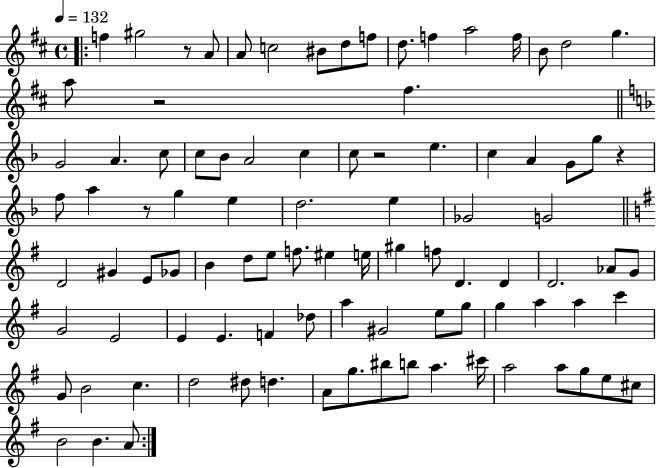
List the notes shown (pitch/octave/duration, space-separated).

F5/q G#5/h R/e A4/e A4/e C5/h B#4/e D5/e F5/e D5/e. F5/q A5/h F5/s B4/e D5/h G5/q. A5/e R/h F#5/q. G4/h A4/q. C5/e C5/e Bb4/e A4/h C5/q C5/e R/h E5/q. C5/q A4/q G4/e G5/e R/q F5/e A5/q R/e G5/q E5/q D5/h. E5/q Gb4/h G4/h D4/h G#4/q E4/e Gb4/e B4/q D5/e E5/e F5/e. E#5/q E5/s G#5/q F5/e D4/q. D4/q D4/h. Ab4/e G4/e G4/h E4/h E4/q E4/q. F4/q Db5/e A5/q G#4/h E5/e G5/e G5/q A5/q A5/q C6/q G4/e B4/h C5/q. D5/h D#5/e D5/q. A4/e G5/e. B#5/e B5/e A5/q. C#6/s A5/h A5/e G5/e E5/e C#5/e B4/h B4/q. A4/e